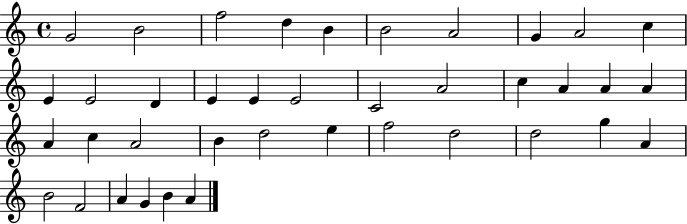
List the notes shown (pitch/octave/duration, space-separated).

G4/h B4/h F5/h D5/q B4/q B4/h A4/h G4/q A4/h C5/q E4/q E4/h D4/q E4/q E4/q E4/h C4/h A4/h C5/q A4/q A4/q A4/q A4/q C5/q A4/h B4/q D5/h E5/q F5/h D5/h D5/h G5/q A4/q B4/h F4/h A4/q G4/q B4/q A4/q